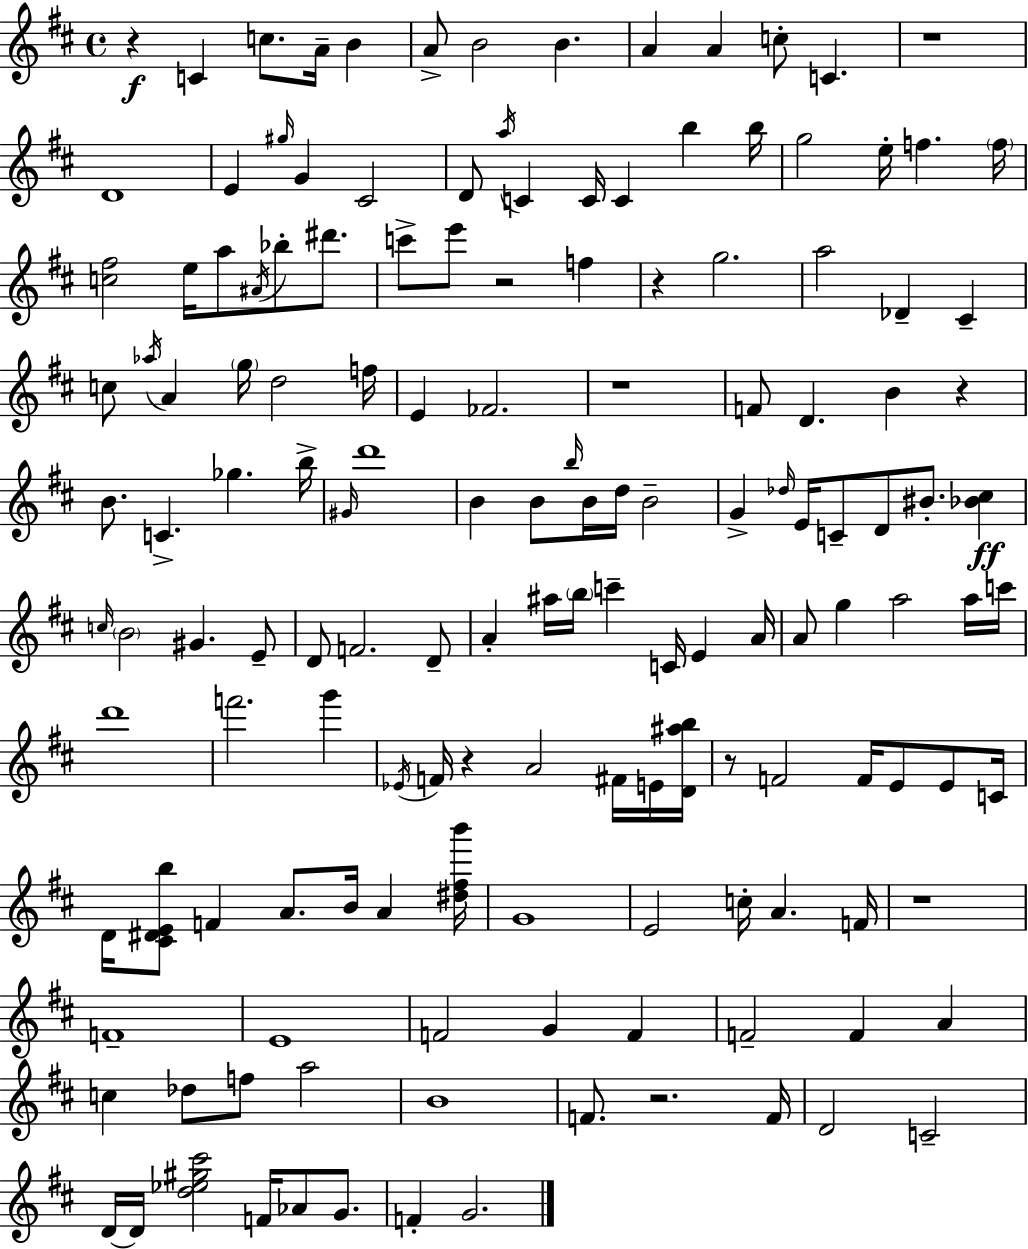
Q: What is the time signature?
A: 4/4